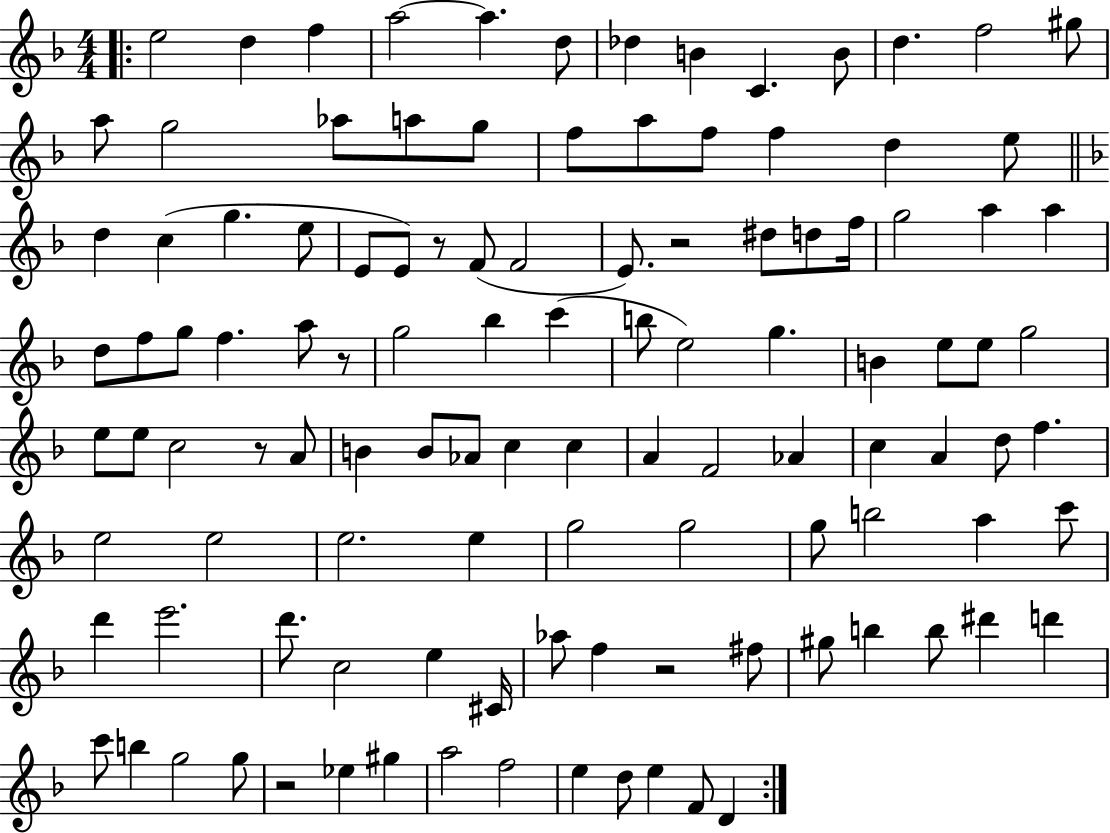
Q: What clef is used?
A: treble